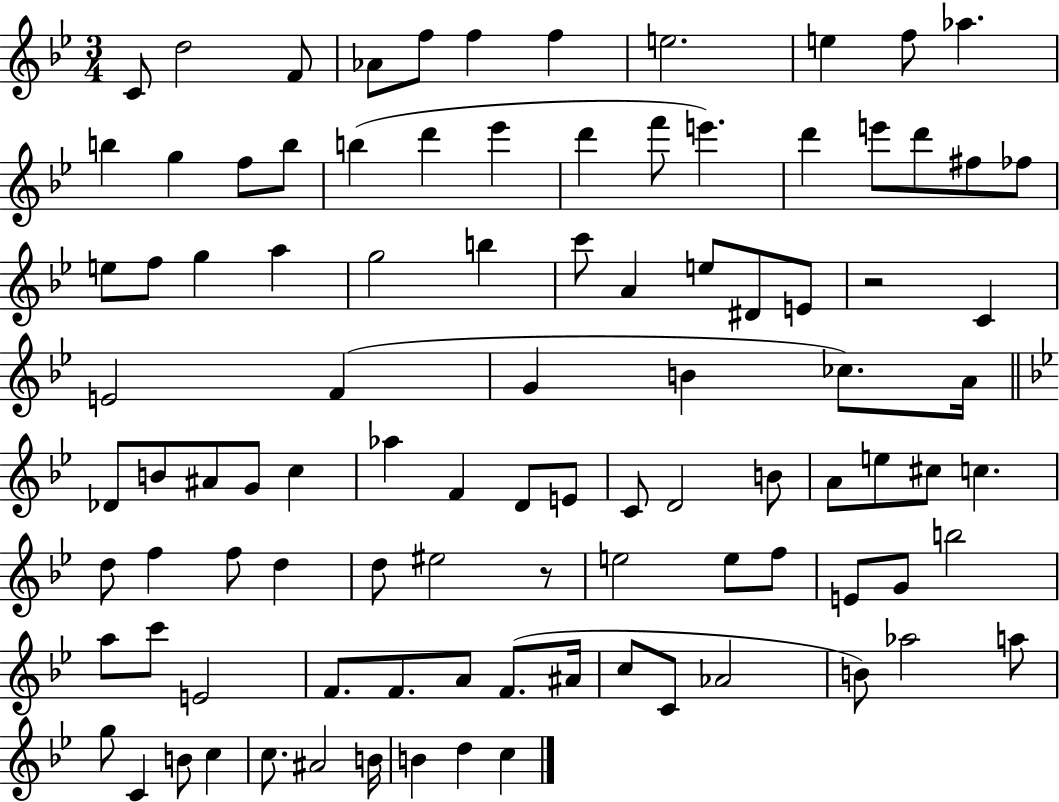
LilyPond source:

{
  \clef treble
  \numericTimeSignature
  \time 3/4
  \key bes \major
  c'8 d''2 f'8 | aes'8 f''8 f''4 f''4 | e''2. | e''4 f''8 aes''4. | \break b''4 g''4 f''8 b''8 | b''4( d'''4 ees'''4 | d'''4 f'''8 e'''4.) | d'''4 e'''8 d'''8 fis''8 fes''8 | \break e''8 f''8 g''4 a''4 | g''2 b''4 | c'''8 a'4 e''8 dis'8 e'8 | r2 c'4 | \break e'2 f'4( | g'4 b'4 ces''8.) a'16 | \bar "||" \break \key g \minor des'8 b'8 ais'8 g'8 c''4 | aes''4 f'4 d'8 e'8 | c'8 d'2 b'8 | a'8 e''8 cis''8 c''4. | \break d''8 f''4 f''8 d''4 | d''8 eis''2 r8 | e''2 e''8 f''8 | e'8 g'8 b''2 | \break a''8 c'''8 e'2 | f'8. f'8. a'8 f'8.( ais'16 | c''8 c'8 aes'2 | b'8) aes''2 a''8 | \break g''8 c'4 b'8 c''4 | c''8. ais'2 b'16 | b'4 d''4 c''4 | \bar "|."
}